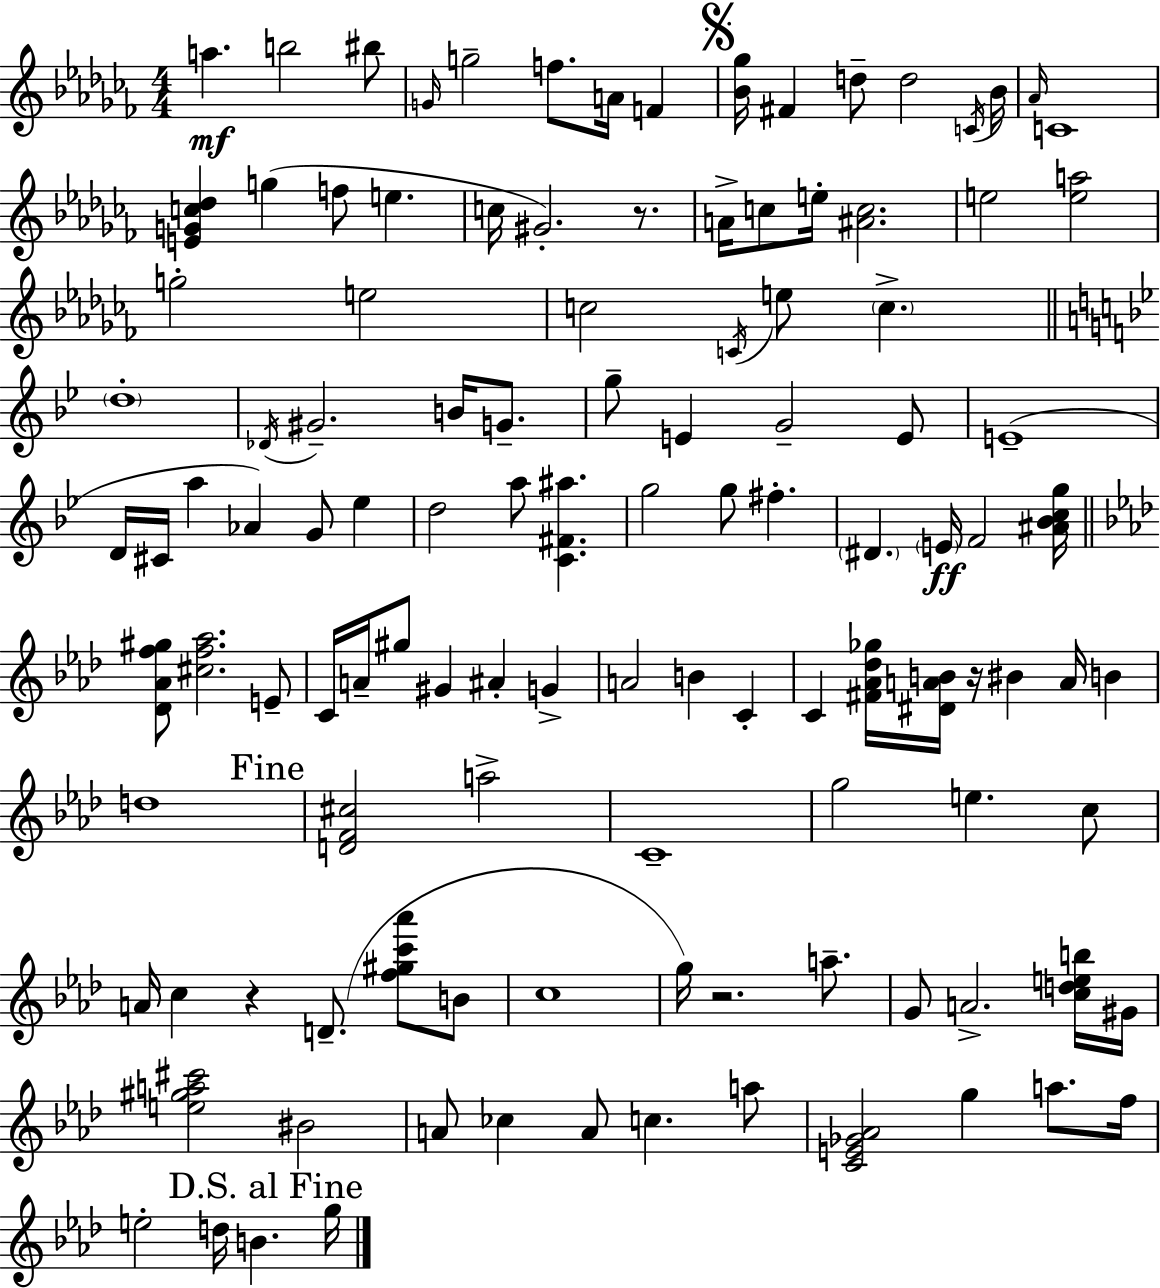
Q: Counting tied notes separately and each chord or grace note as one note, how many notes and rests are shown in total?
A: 116